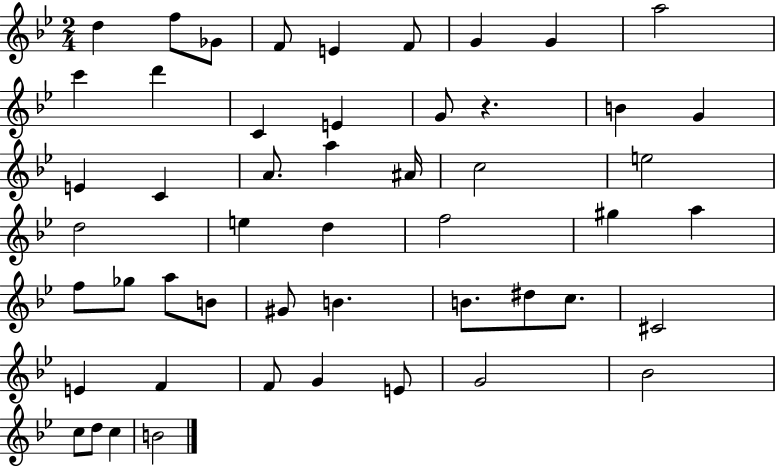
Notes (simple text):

D5/q F5/e Gb4/e F4/e E4/q F4/e G4/q G4/q A5/h C6/q D6/q C4/q E4/q G4/e R/q. B4/q G4/q E4/q C4/q A4/e. A5/q A#4/s C5/h E5/h D5/h E5/q D5/q F5/h G#5/q A5/q F5/e Gb5/e A5/e B4/e G#4/e B4/q. B4/e. D#5/e C5/e. C#4/h E4/q F4/q F4/e G4/q E4/e G4/h Bb4/h C5/e D5/e C5/q B4/h